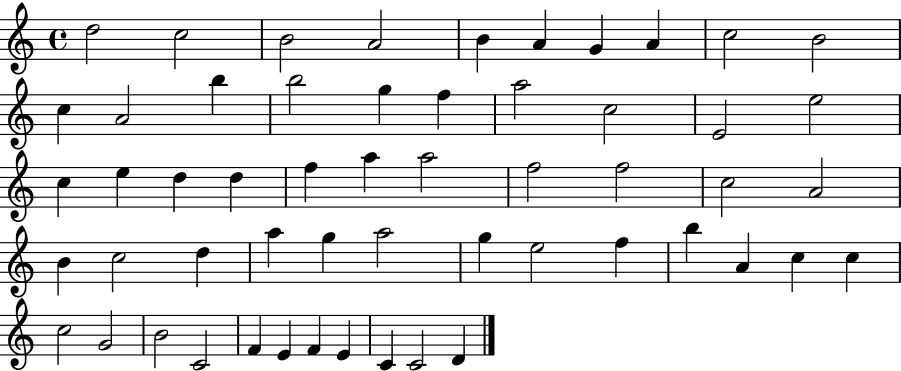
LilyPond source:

{
  \clef treble
  \time 4/4
  \defaultTimeSignature
  \key c \major
  d''2 c''2 | b'2 a'2 | b'4 a'4 g'4 a'4 | c''2 b'2 | \break c''4 a'2 b''4 | b''2 g''4 f''4 | a''2 c''2 | e'2 e''2 | \break c''4 e''4 d''4 d''4 | f''4 a''4 a''2 | f''2 f''2 | c''2 a'2 | \break b'4 c''2 d''4 | a''4 g''4 a''2 | g''4 e''2 f''4 | b''4 a'4 c''4 c''4 | \break c''2 g'2 | b'2 c'2 | f'4 e'4 f'4 e'4 | c'4 c'2 d'4 | \break \bar "|."
}